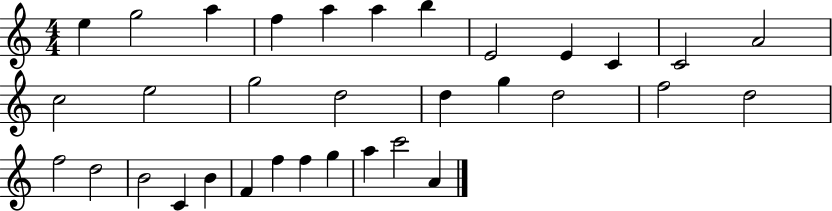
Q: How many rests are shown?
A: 0